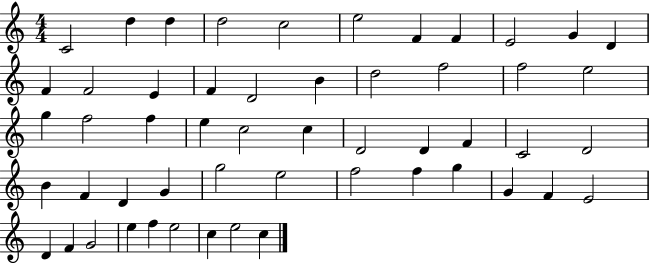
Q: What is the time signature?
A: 4/4